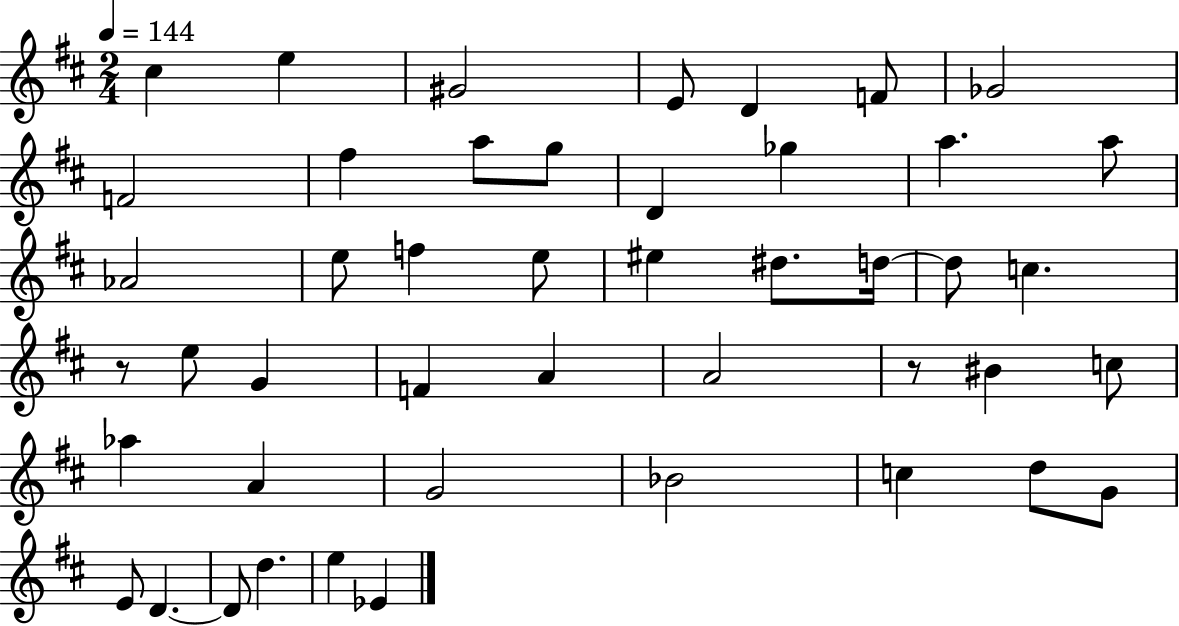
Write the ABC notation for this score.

X:1
T:
M:2/4
L:1/8
Q:1/4=144
K:D
c2 e2 | ^G4 | E D2 =F | _G4 |
=F4 | f2 a g | D2 _g2 | a3 a |
_A4 | e =f2 e | ^e2 ^d3/2 =d/2- | d =c3 |
z e G2 | =F2 A2 | A4 | z ^B2 =c |
_a2 =A2 | G4 | _B4 | =c2 d G |
E D3- | D d3 | e2 _E2 |]